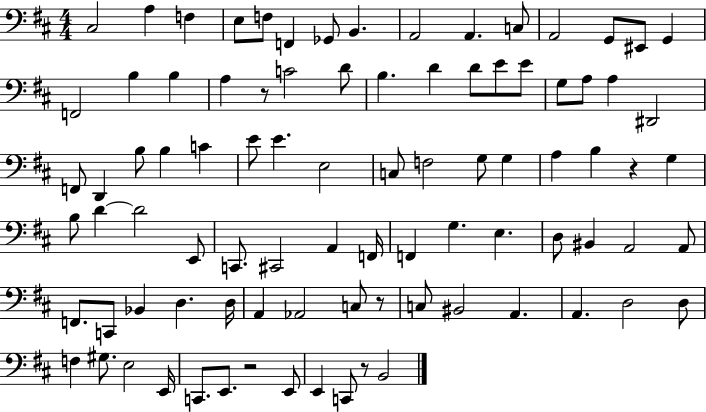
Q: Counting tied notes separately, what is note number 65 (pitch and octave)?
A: D3